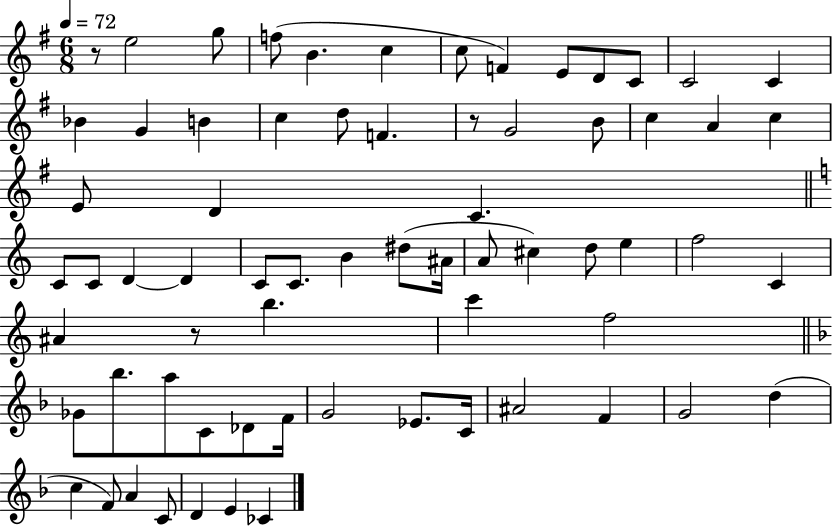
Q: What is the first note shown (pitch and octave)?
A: E5